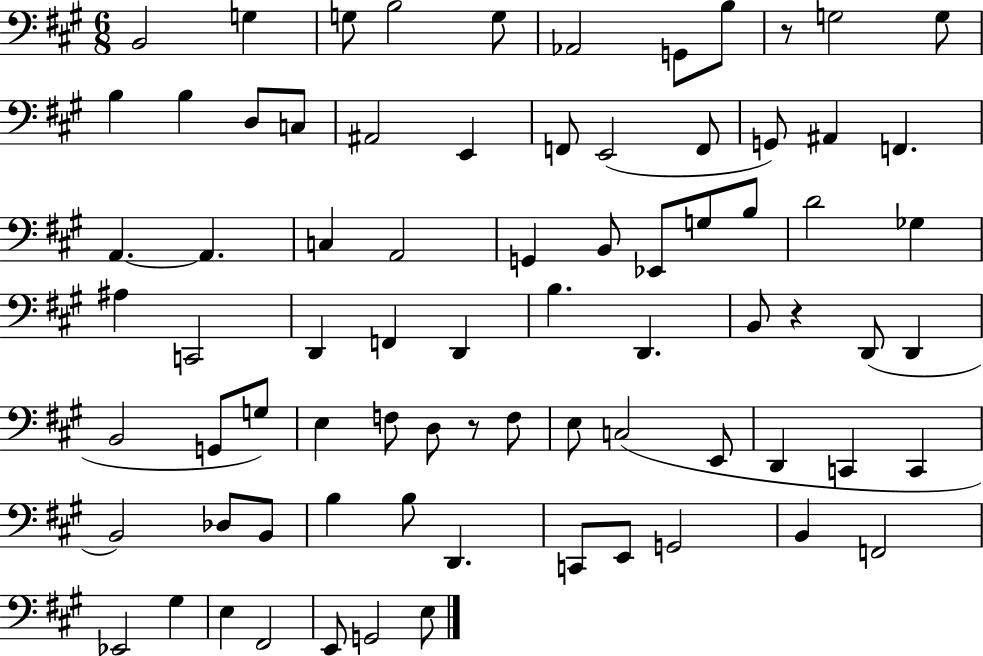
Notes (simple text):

B2/h G3/q G3/e B3/h G3/e Ab2/h G2/e B3/e R/e G3/h G3/e B3/q B3/q D3/e C3/e A#2/h E2/q F2/e E2/h F2/e G2/e A#2/q F2/q. A2/q. A2/q. C3/q A2/h G2/q B2/e Eb2/e G3/e B3/e D4/h Gb3/q A#3/q C2/h D2/q F2/q D2/q B3/q. D2/q. B2/e R/q D2/e D2/q B2/h G2/e G3/e E3/q F3/e D3/e R/e F3/e E3/e C3/h E2/e D2/q C2/q C2/q B2/h Db3/e B2/e B3/q B3/e D2/q. C2/e E2/e G2/h B2/q F2/h Eb2/h G#3/q E3/q F#2/h E2/e G2/h E3/e